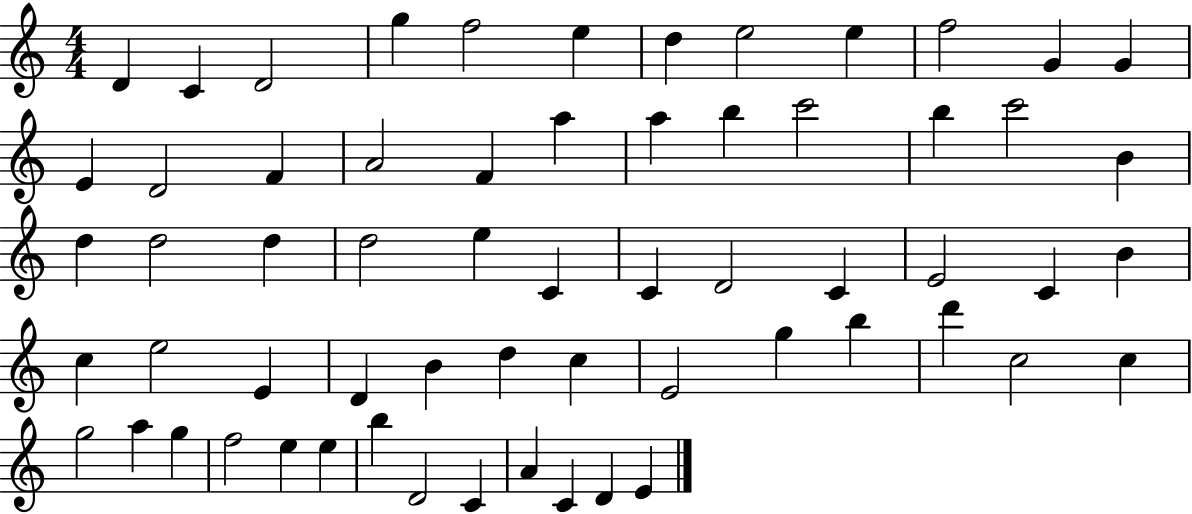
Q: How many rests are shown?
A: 0